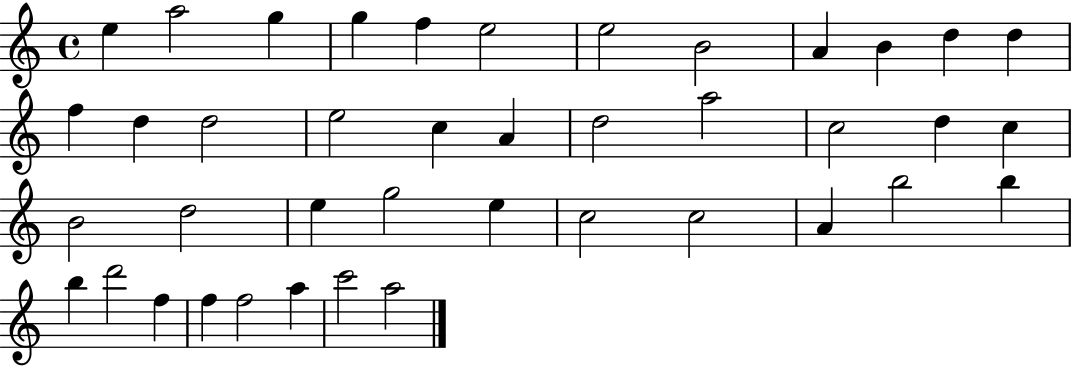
X:1
T:
M:C
L:1/8
K:C
e2 a4 g2 | g2 f2 e4 | e4 B4 | A2 B2 d2 d2 |
f2 d2 d4 | e4 c2 A2 | d4 a4 | c4 d2 c2 |
B4 d4 | e2 g4 e2 | c4 c4 | A2 b4 b2 |
b2 d'4 f2 | f2 f4 a2 | c'4 a4 |]